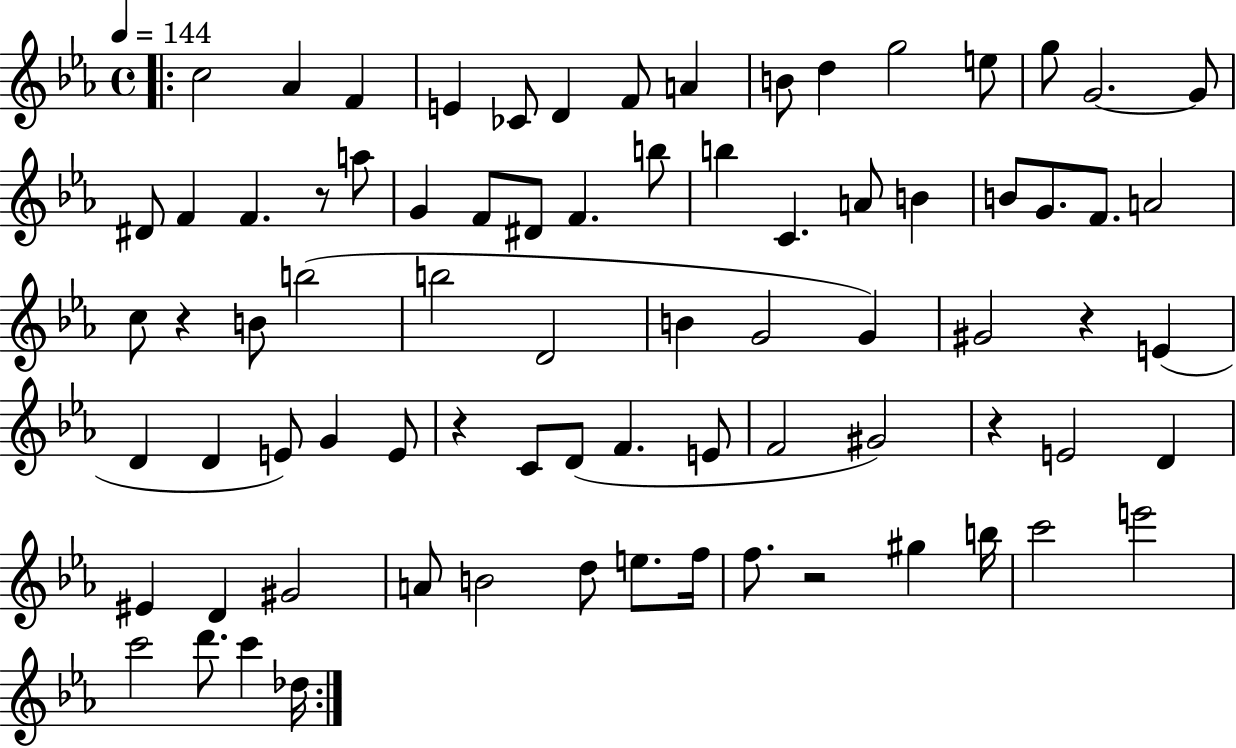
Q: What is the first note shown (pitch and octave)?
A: C5